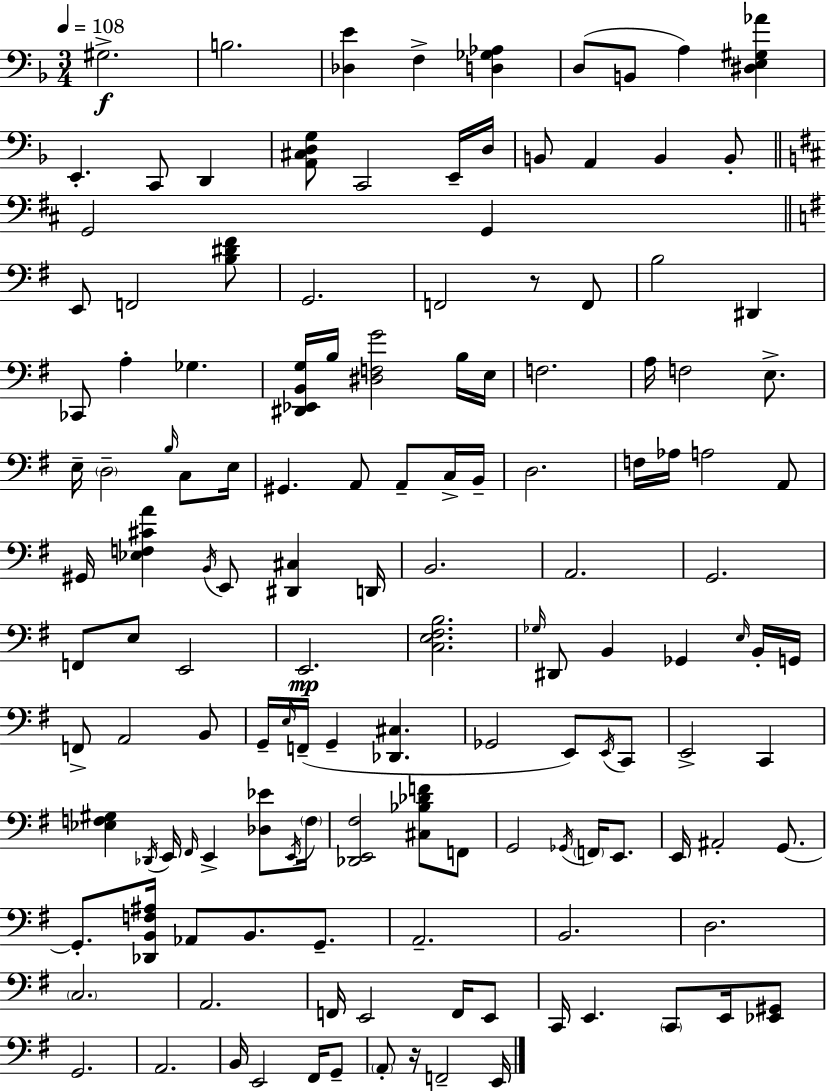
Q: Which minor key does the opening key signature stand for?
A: D minor